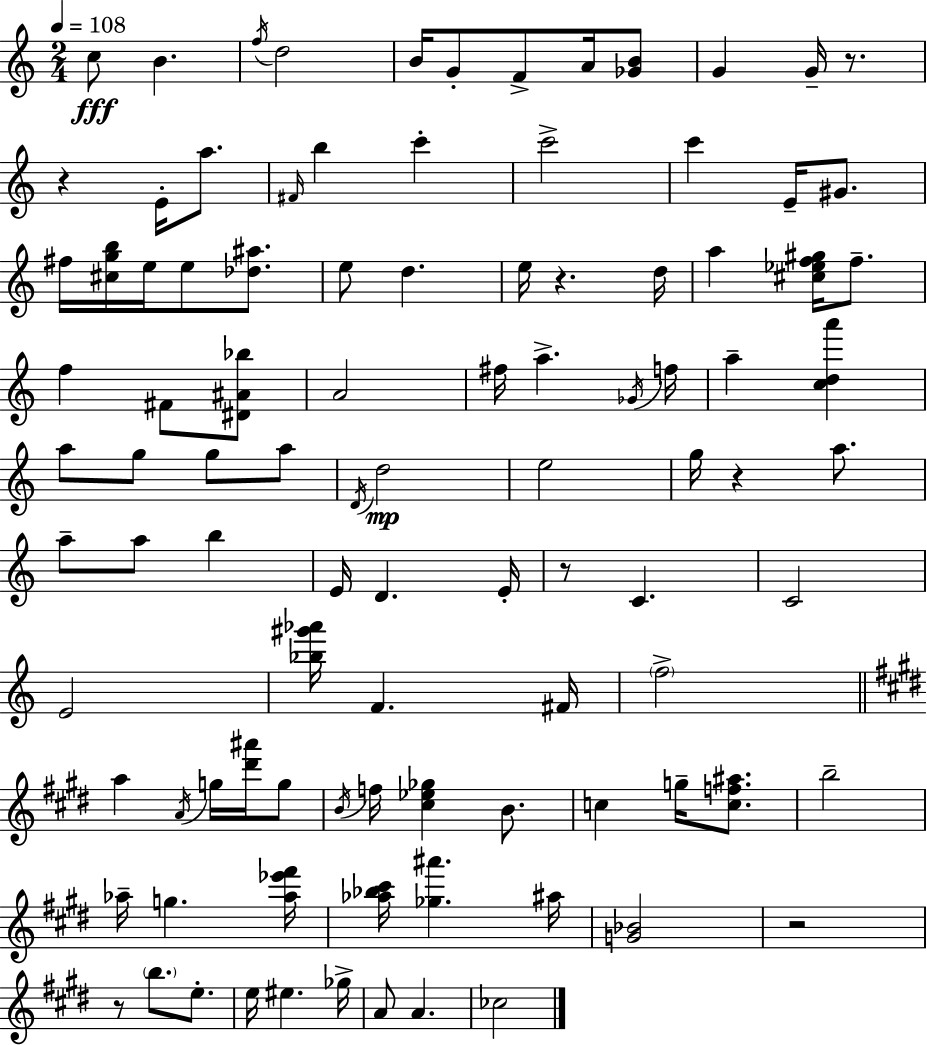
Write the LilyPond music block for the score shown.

{
  \clef treble
  \numericTimeSignature
  \time 2/4
  \key c \major
  \tempo 4 = 108
  c''8\fff b'4. | \acciaccatura { f''16 } d''2 | b'16 g'8-. f'8-> a'16 <ges' b'>8 | g'4 g'16-- r8. | \break r4 e'16-. a''8. | \grace { fis'16 } b''4 c'''4-. | c'''2-> | c'''4 e'16-- gis'8. | \break fis''16 <cis'' g'' b''>16 e''16 e''8 <des'' ais''>8. | e''8 d''4. | e''16 r4. d''16 | a''4 <cis'' ees'' f'' gis''>16 f''8.-- | \break f''4 fis'8 <dis' ais' bes''>8 | a'2 | fis''16 a''4.-> \acciaccatura { ges'16 } f''16 | a''4-- <c'' d'' a'''>4 | \break a''8 g''8 g''8 a''8 | \acciaccatura { d'16 }\mp d''2 | e''2 | g''16 r4 a''8. | \break a''8-- a''8 b''4 | e'16 d'4. e'16-. | r8 c'4. | c'2 | \break e'2 | <bes'' gis''' aes'''>16 f'4. fis'16 | \parenthesize f''2-> | \bar "||" \break \key e \major a''4 \acciaccatura { a'16 } g''16 <dis''' ais'''>16 g''8 | \acciaccatura { b'16 } f''16 <cis'' ees'' ges''>4 b'8. | c''4 g''16-- <c'' f'' ais''>8. | b''2-- | \break aes''16-- g''4. <aes'' ees''' fis'''>16 | <aes'' bes'' cis'''>16 <ges'' ais'''>4. ais''16 | <g' bes'>2 | r2 | \break r8 \parenthesize b''8. e''8.-. | e''16 eis''4. ges''16-> | a'8 a'4. | ces''2 | \break \bar "|."
}